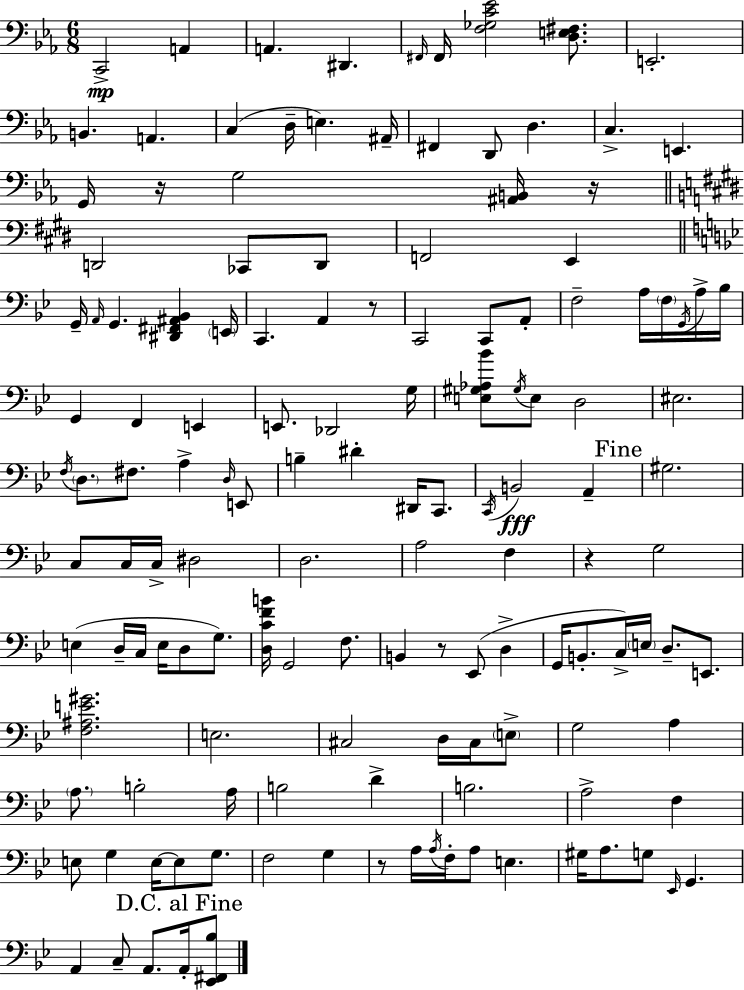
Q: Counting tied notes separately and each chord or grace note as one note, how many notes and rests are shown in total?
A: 139